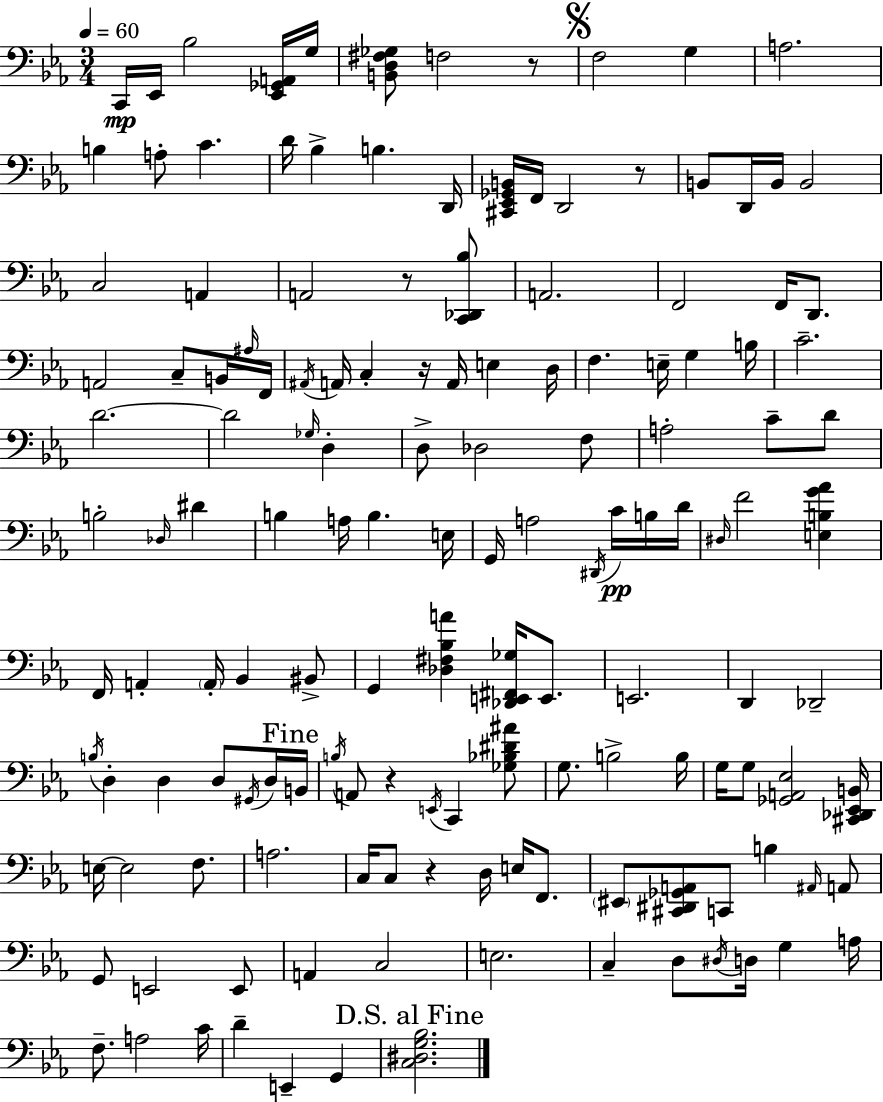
C2/s Eb2/s Bb3/h [Eb2,Gb2,A2]/s G3/s [B2,D3,F#3,Gb3]/e F3/h R/e F3/h G3/q A3/h. B3/q A3/e C4/q. D4/s Bb3/q B3/q. D2/s [C#2,Eb2,Gb2,B2]/s F2/s D2/h R/e B2/e D2/s B2/s B2/h C3/h A2/q A2/h R/e [C2,Db2,Bb3]/e A2/h. F2/h F2/s D2/e. A2/h C3/e B2/s {A#3/s} F2/s {A#2/s} A2/s C3/q R/s A2/s E3/q D3/s F3/q. E3/s G3/q B3/s C4/h. D4/h. D4/h {Gb3/s} D3/q D3/e Db3/h F3/e A3/h C4/e D4/e B3/h {Db3/s} D#4/q B3/q A3/s B3/q. E3/s G2/s A3/h {D#2/s} C4/s B3/s D4/s {D#3/s} F4/h [E3,B3,G4,Ab4]/q F2/s A2/q A2/s Bb2/q B#2/e G2/q [Db3,F#3,Bb3,A4]/q [Db2,E2,F#2,Gb3]/s E2/e. E2/h. D2/q Db2/h {B3/s} D3/q D3/q D3/e {G#2/s} D3/s B2/s {B3/s} A2/e R/q {E2/s} C2/q [Gb3,Bb3,D#4,A#4]/e G3/e. B3/h B3/s G3/s G3/e [Gb2,A2,Eb3]/h [C#2,Db2,Eb2,B2]/s E3/s E3/h F3/e. A3/h. C3/s C3/e R/q D3/s E3/s F2/e. E#2/e [C#2,D#2,Gb2,A2]/e C2/e B3/q {A#2/s} A2/e G2/e E2/h E2/e A2/q C3/h E3/h. C3/q D3/e {D#3/s} D3/s G3/q A3/s F3/e. A3/h C4/s D4/q E2/q G2/q [C3,D#3,G3,Bb3]/h.